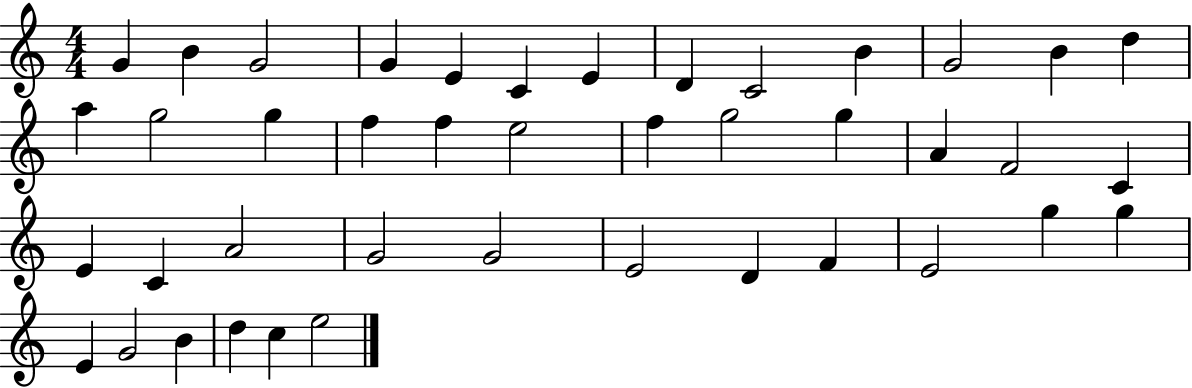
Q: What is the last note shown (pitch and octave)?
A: E5